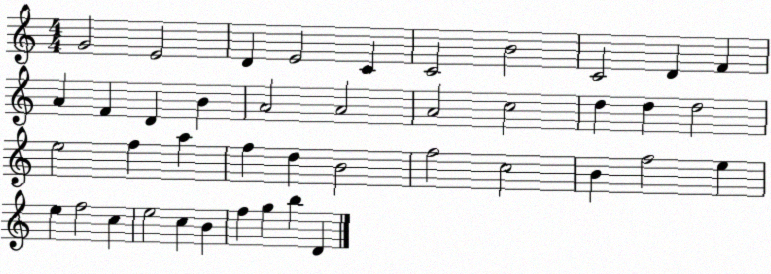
X:1
T:
M:4/4
L:1/8
K:C
G4 E4 | D2 E4 C2 | C4 B4 | C4 D2 F2 |
A2 F2 D2 B2 | A4 A4 | A4 c4 | d2 d2 d4 |
e4 f2 a2 | f2 d2 B4 | f4 c4 | B2 f4 e2 |
e2 f4 c2 | e4 c2 B2 | f2 g2 b2 D2 |]